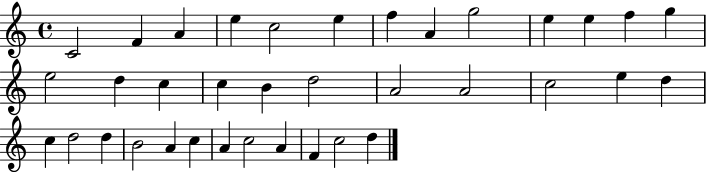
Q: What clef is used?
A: treble